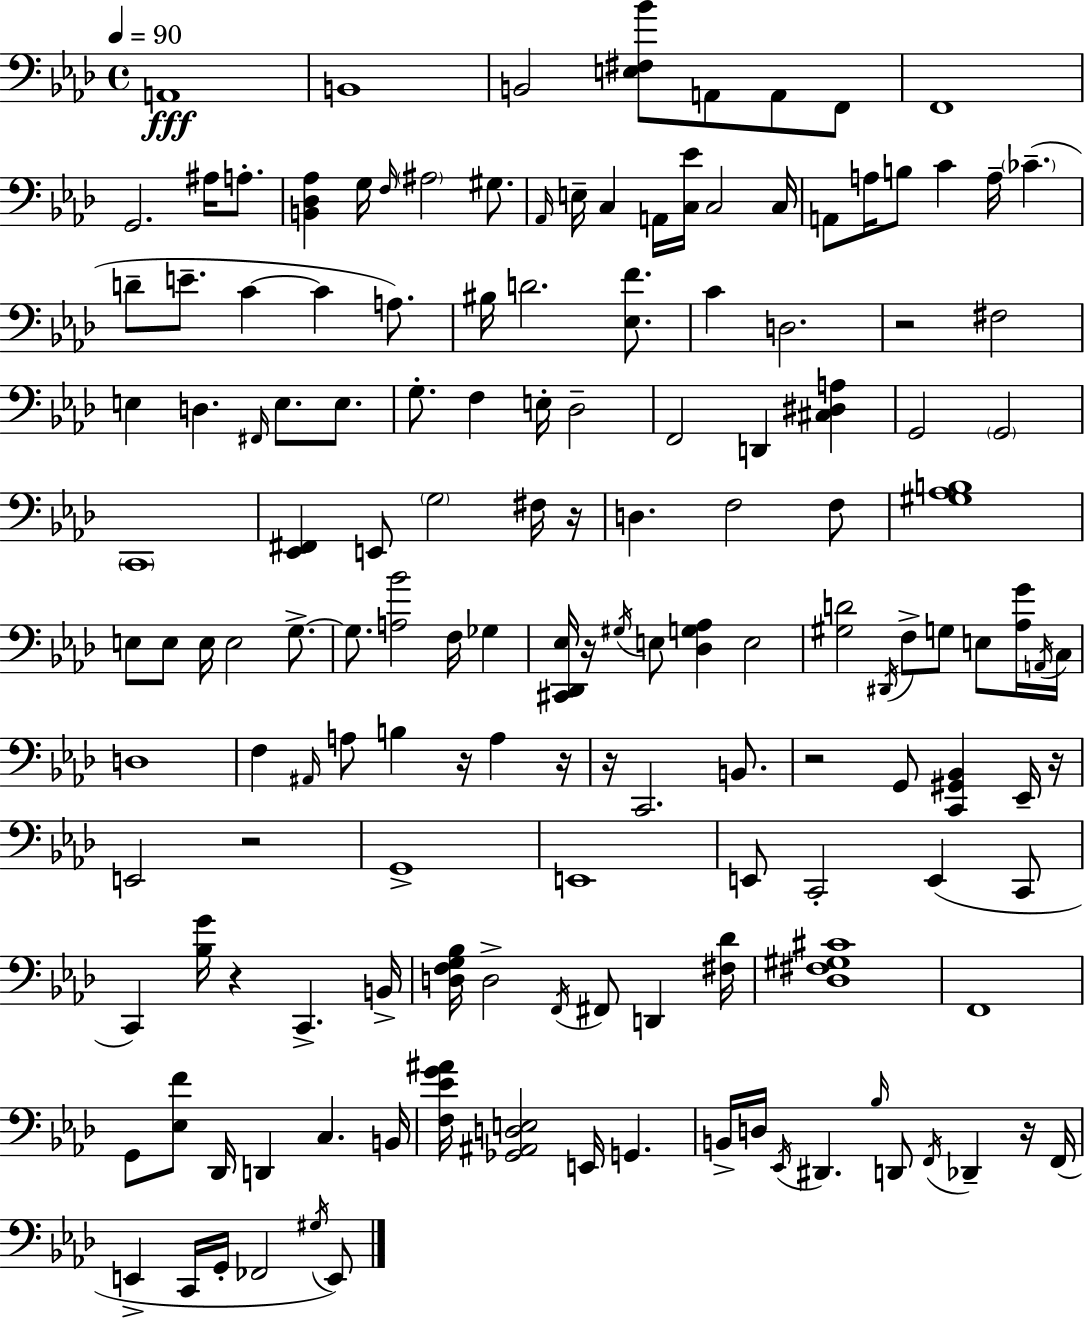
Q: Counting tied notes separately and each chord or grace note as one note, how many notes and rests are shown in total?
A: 151